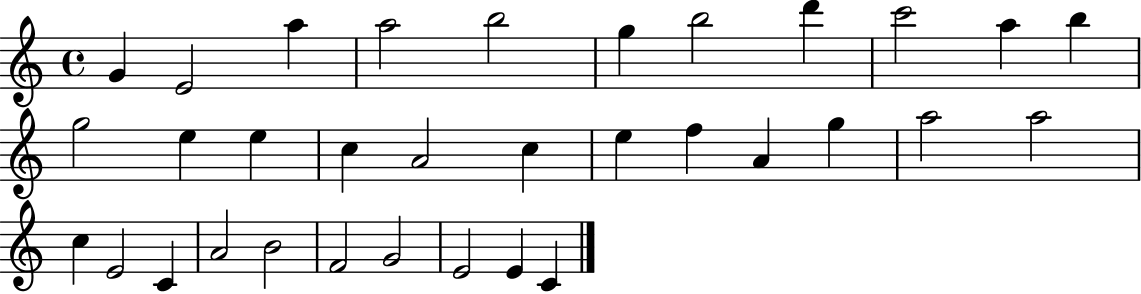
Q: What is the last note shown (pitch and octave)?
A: C4